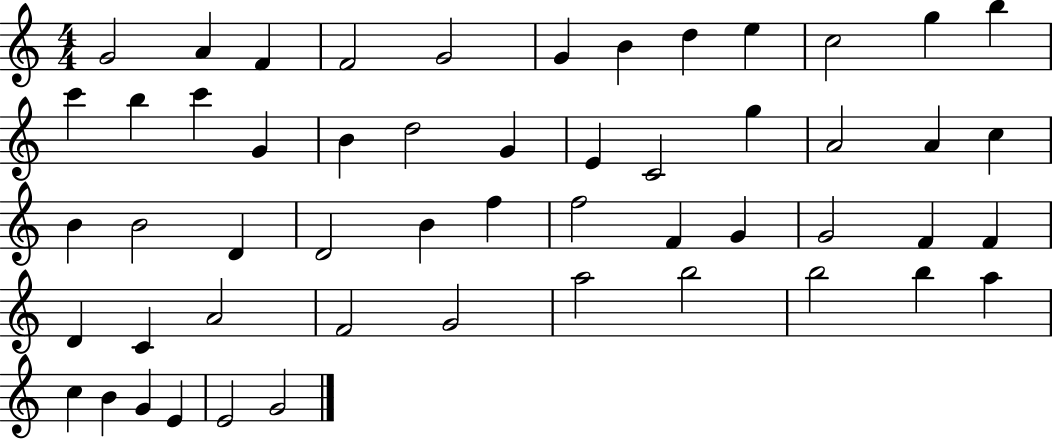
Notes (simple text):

G4/h A4/q F4/q F4/h G4/h G4/q B4/q D5/q E5/q C5/h G5/q B5/q C6/q B5/q C6/q G4/q B4/q D5/h G4/q E4/q C4/h G5/q A4/h A4/q C5/q B4/q B4/h D4/q D4/h B4/q F5/q F5/h F4/q G4/q G4/h F4/q F4/q D4/q C4/q A4/h F4/h G4/h A5/h B5/h B5/h B5/q A5/q C5/q B4/q G4/q E4/q E4/h G4/h